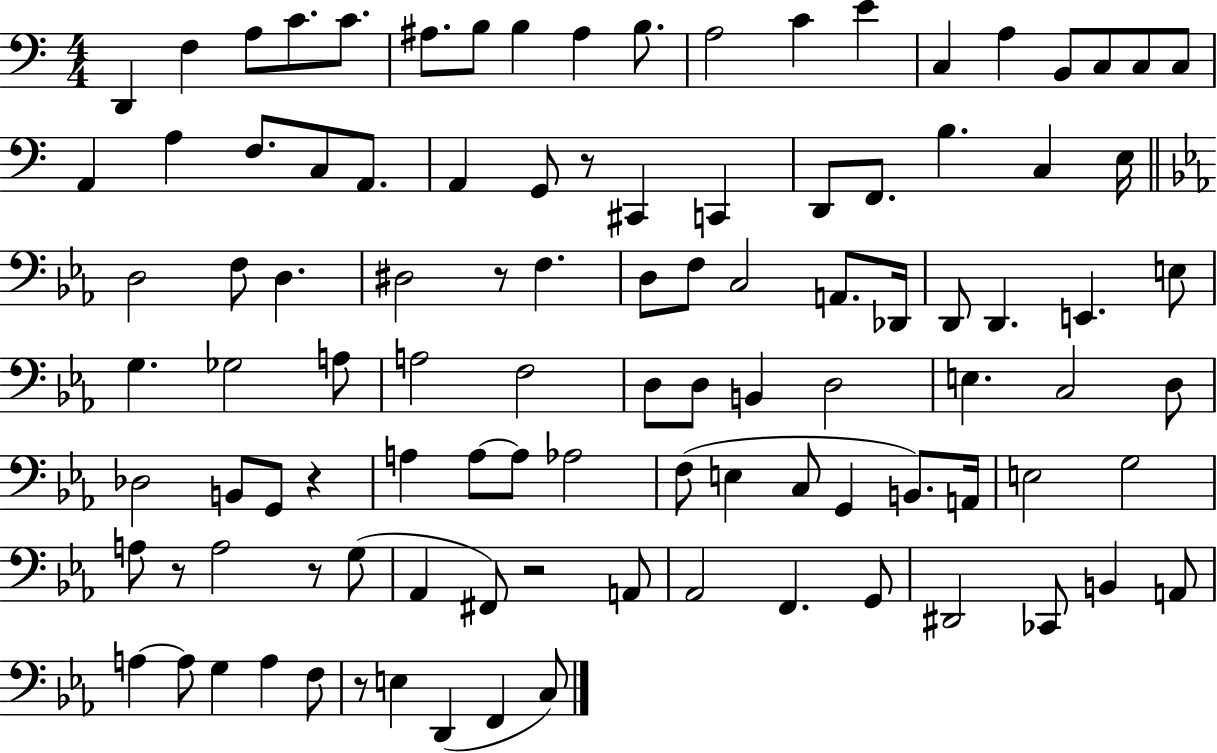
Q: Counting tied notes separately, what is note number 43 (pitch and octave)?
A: Db2